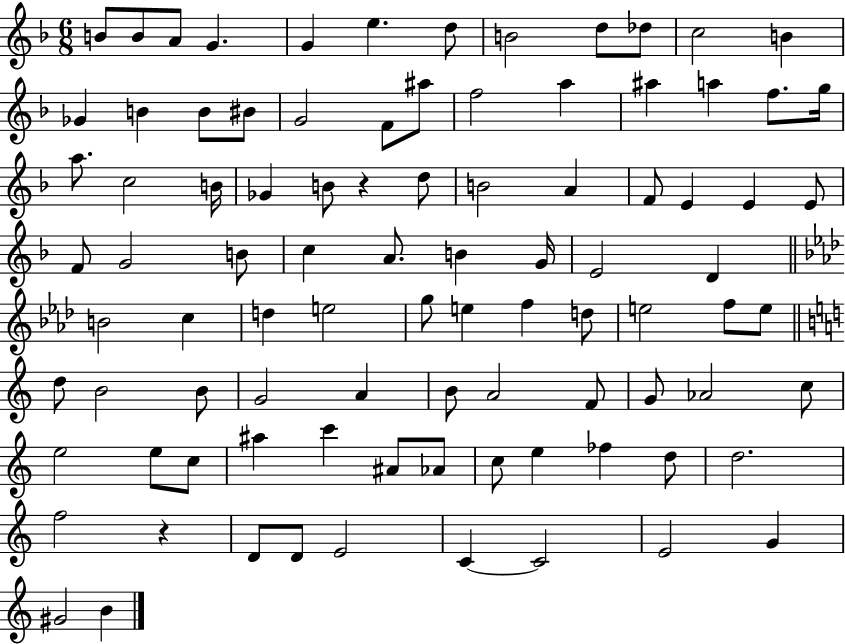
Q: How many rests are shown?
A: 2